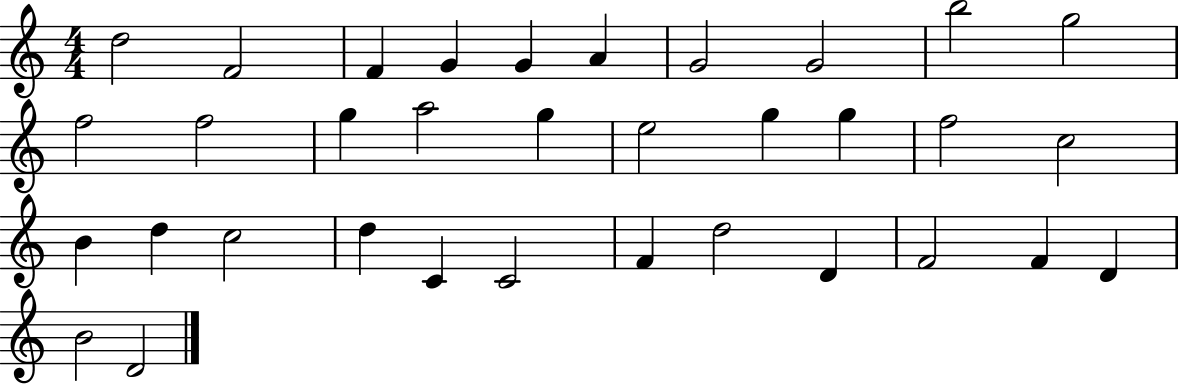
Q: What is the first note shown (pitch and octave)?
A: D5